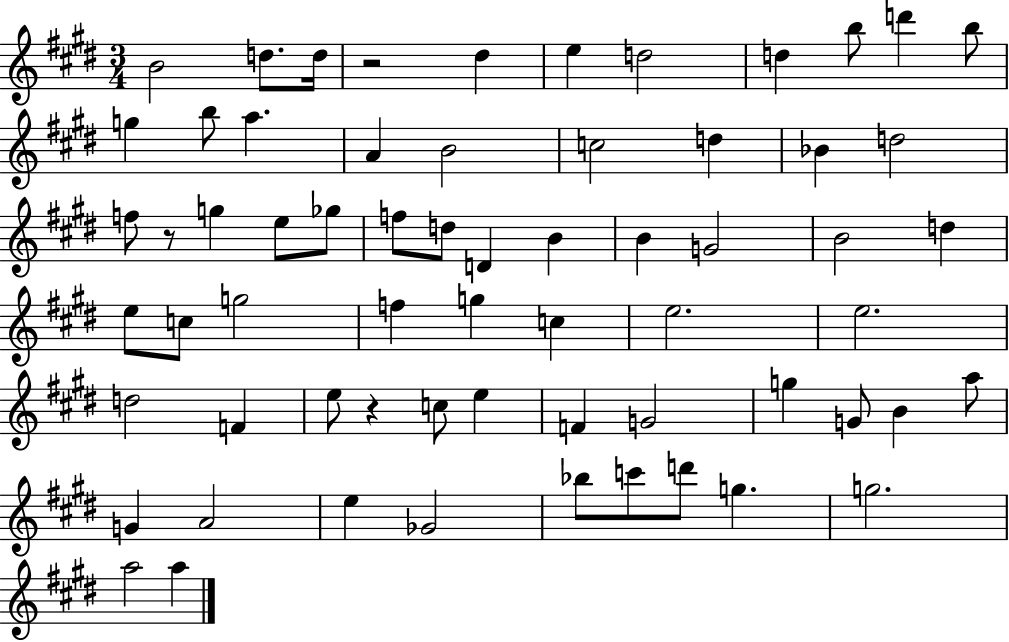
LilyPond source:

{
  \clef treble
  \numericTimeSignature
  \time 3/4
  \key e \major
  b'2 d''8. d''16 | r2 dis''4 | e''4 d''2 | d''4 b''8 d'''4 b''8 | \break g''4 b''8 a''4. | a'4 b'2 | c''2 d''4 | bes'4 d''2 | \break f''8 r8 g''4 e''8 ges''8 | f''8 d''8 d'4 b'4 | b'4 g'2 | b'2 d''4 | \break e''8 c''8 g''2 | f''4 g''4 c''4 | e''2. | e''2. | \break d''2 f'4 | e''8 r4 c''8 e''4 | f'4 g'2 | g''4 g'8 b'4 a''8 | \break g'4 a'2 | e''4 ges'2 | bes''8 c'''8 d'''8 g''4. | g''2. | \break a''2 a''4 | \bar "|."
}